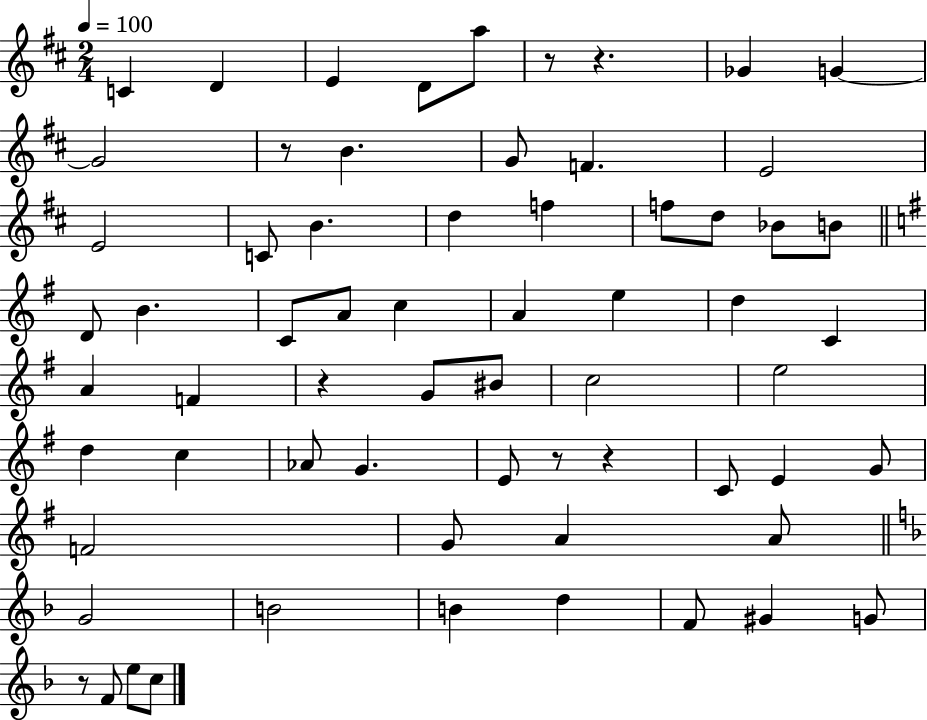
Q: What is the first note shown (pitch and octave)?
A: C4